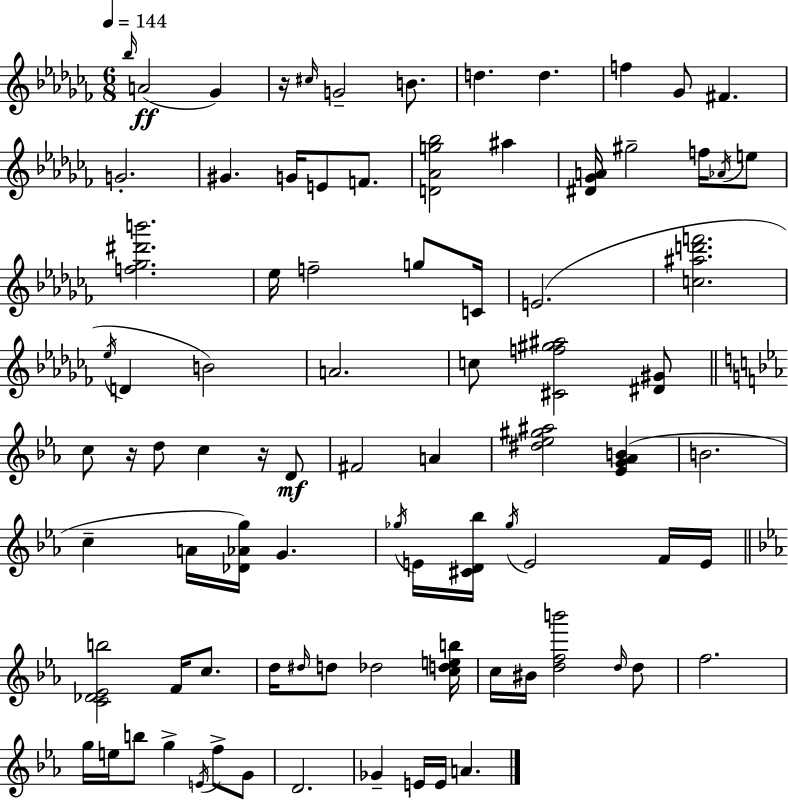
{Bb5/s} A4/h Gb4/q R/s {C#5/s} G4/h B4/e. D5/q. D5/q. F5/q Gb4/e F#4/q. G4/h. G#4/q. G4/s E4/e F4/e. [D4,Ab4,G5,Bb5]/h A#5/q [D#4,Gb4,A4]/s G#5/h F5/s {Ab4/s} E5/e [F5,Gb5,D#6,B6]/h. Eb5/s F5/h G5/e C4/s E4/h. [C5,A#5,D6,F6]/h. {Eb5/s} D4/q B4/h A4/h. C5/e [C#4,F5,G#5,A#5]/h [D#4,G#4]/e C5/e R/s D5/e C5/q R/s D4/e F#4/h A4/q [D#5,Eb5,G#5,A#5]/h [Eb4,G4,Ab4,B4]/q B4/h. C5/q A4/s [Db4,Ab4,G5]/s G4/q. {Gb5/s} E4/s [C#4,D4,Bb5]/s {Gb5/s} E4/h F4/s E4/s [C4,Db4,Eb4,B5]/h F4/s C5/e. D5/s {D#5/s} D5/e Db5/h [C5,D5,E5,B5]/s C5/s B#4/s [D5,F5,B6]/h {D5/s} D5/e F5/h. G5/s E5/s B5/e G5/q {E4/s} F5/e G4/e D4/h. Gb4/q E4/s E4/s A4/q.